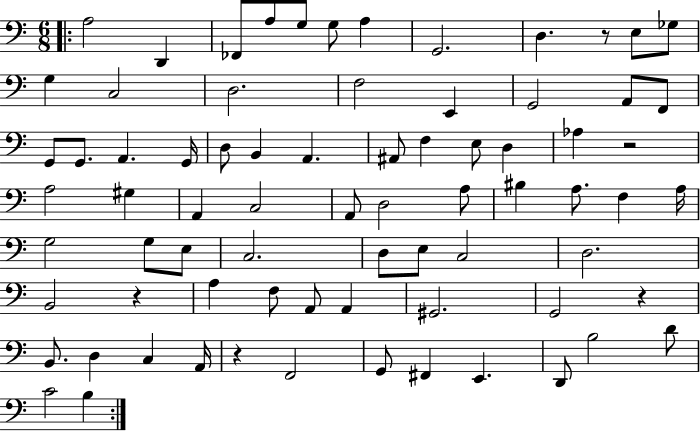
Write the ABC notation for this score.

X:1
T:
M:6/8
L:1/8
K:C clef=bass
|: A,4 D,,2 | _F,, A, G, G, A,2 | G,,6 | D,3 z E, _G, |
G,2 C,4 | D,6 | F,4 E,,2 | G,,4 A,, F,, |
G,, G,,3/2 A,,3 G,,/2 | D, B,,2 A,,3 | ^A,, F,2 E, D,2 | _A,2 z4 |
A,4 ^G,2 | A,,2 C,4 | A,, D,4 A, | ^B,2 A,3/2 F,2 A,/2 |
G,4 G, E, | C,6 | D, E, C,4 | D,6 |
B,,4 z2 | A,2 F, A,, A,,2 | ^G,,6 | G,,4 z2 |
B,,3/2 D,2 C,2 A,,/2 | z2 F,,4 | G,, ^F,,2 E,,3 | D,, B,4 D |
C4 B,2 :|